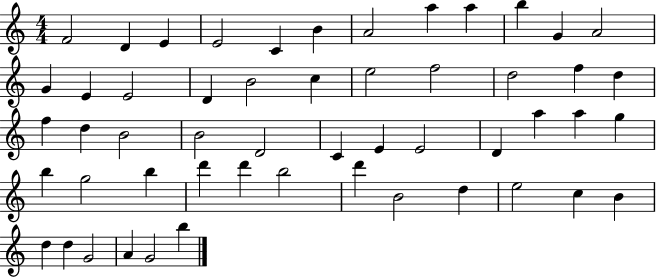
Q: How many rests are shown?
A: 0